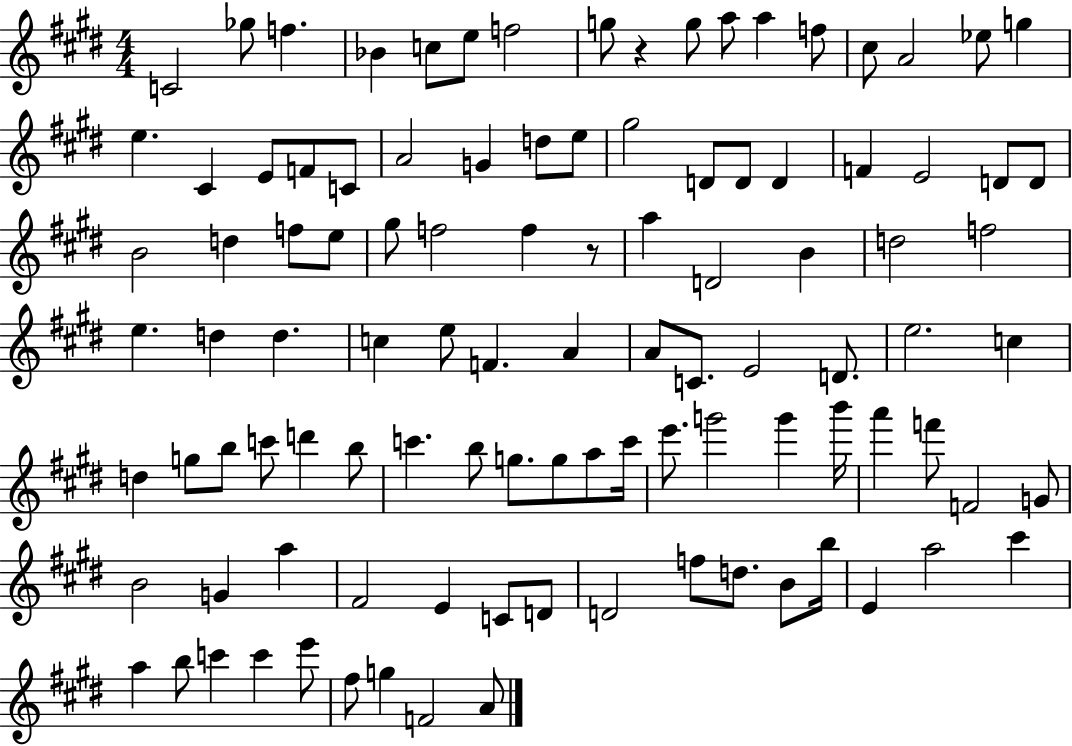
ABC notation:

X:1
T:
M:4/4
L:1/8
K:E
=C4 _g =f3 | _B2 =c e =f4 | =g z2 =g a a2 =f | c A4 _e =g2 |
e3 C2 E =F =C | A4 =G2 =d e | g4 =D =D =D2 | =F2 E4 =D =D |
B4 =d2 =f e | g =f4 =f2 z | a2 =D4 B2 | =d4 =f4 |
e3 =d2 =d3 | =c2 e =F3 A2 | A =C3/2 E4 =D3/2 | e6 =c2 |
=d2 =g b =c' =d'2 b | =c'3 b =g3/2 =g a =c'/2 | e'3/2 =g'4 =g'2 b'/2 | a'2 =f' =F4 =G |
B4 =G2 a2 | F4 E2 =C =D | =D4 =f =d3/2 B b/2 | E2 a4 c'2 |
a2 b =c'2 =c'2 e' | f =g2 =F4 A |]